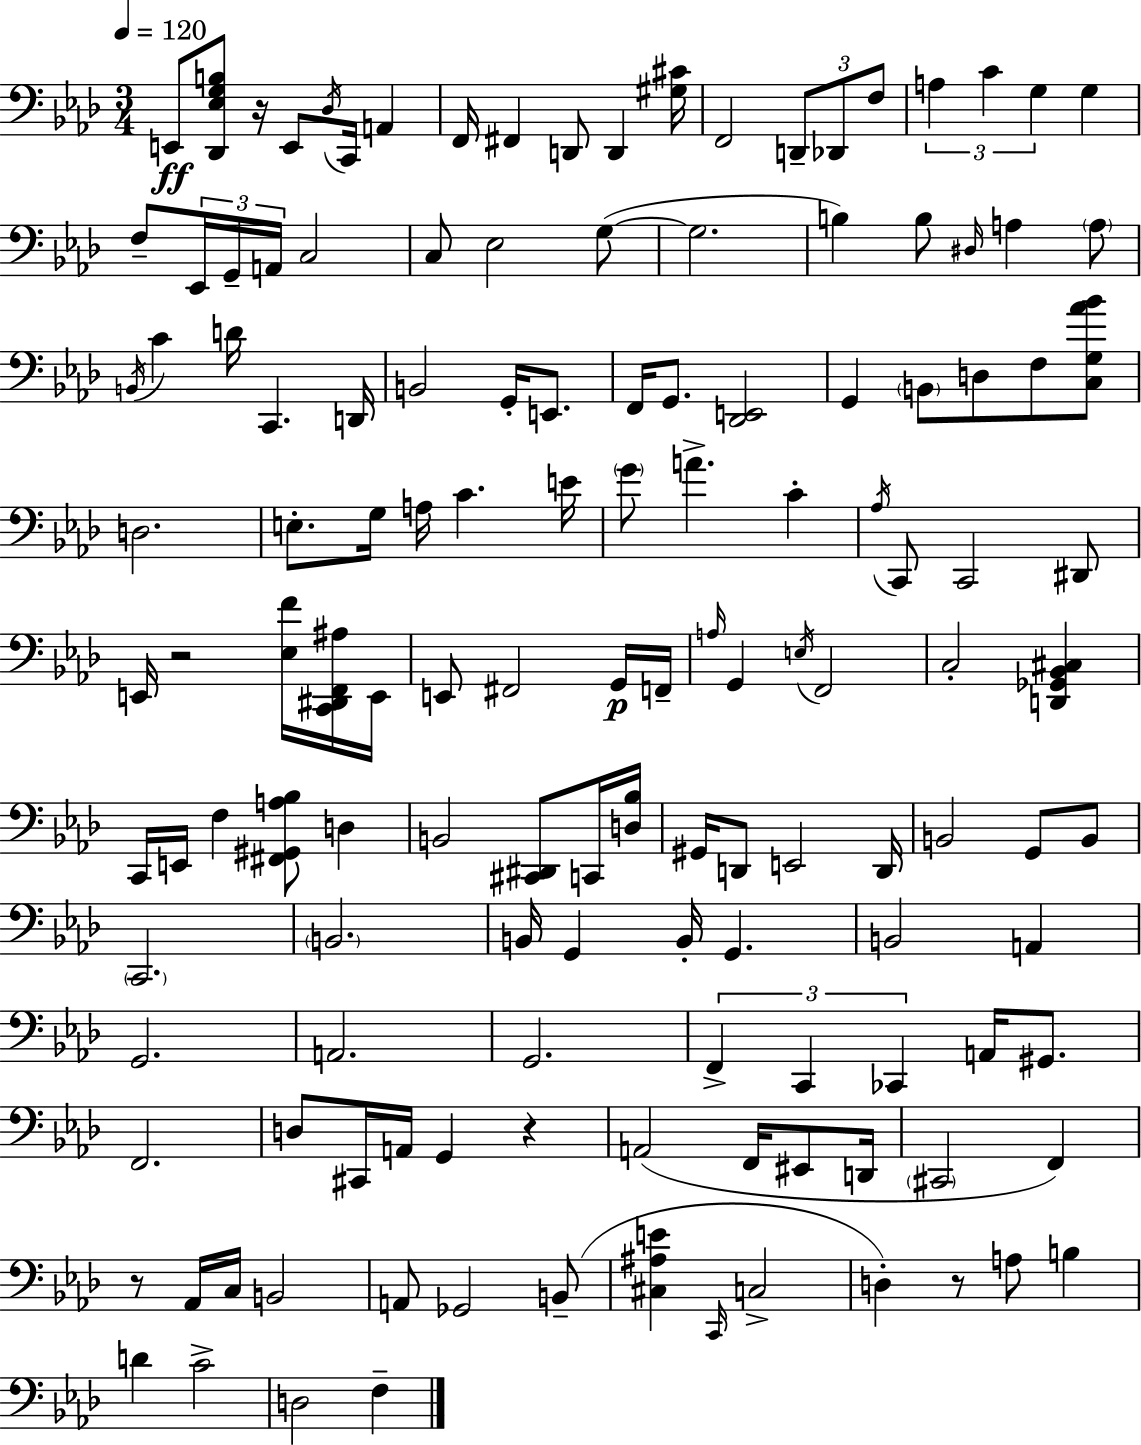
E2/e [Db2,Eb3,G3,B3]/e R/s E2/e {Db3/s} C2/s A2/q F2/s F#2/q D2/e D2/q [G#3,C#4]/s F2/h 3(D2/e Db2/e F3/e) 3(A3/q C4/q G3/q) G3/q F3/e 3(Eb2/s G2/s A2/s) C3/h C3/e Eb3/h G3/e G3/h. B3/q B3/e {D#3/s} A3/q A3/e {B2/s} C4/q D4/s C2/q. D2/s B2/h G2/s E2/e. F2/s G2/e. [Db2,E2]/h G2/q B2/e D3/e F3/e [C3,G3,Ab4,Bb4]/e D3/h. E3/e. G3/s A3/s C4/q. E4/s G4/e A4/q. C4/q {Ab3/s} C2/e C2/h D#2/e E2/s R/h [Eb3,F4]/s [C2,D#2,F2,A#3]/s E2/s E2/e F#2/h G2/s F2/s {A3/s} G2/q {E3/s} F2/h C3/h [D2,Gb2,Bb2,C#3]/q C2/s E2/s F3/q [F#2,G#2,A3,Bb3]/e D3/q B2/h [C#2,D#2]/e C2/s [D3,Bb3]/s G#2/s D2/e E2/h D2/s B2/h G2/e B2/e C2/h. B2/h. B2/s G2/q B2/s G2/q. B2/h A2/q G2/h. A2/h. G2/h. 3(F2/q C2/q Cb2/q) A2/s G#2/e. F2/h. D3/e C#2/s A2/s G2/q R/q A2/h F2/s E#2/e D2/s C#2/h F2/q R/e Ab2/s C3/s B2/h A2/e Gb2/h B2/e [C#3,A#3,E4]/q {C2/s} C3/h D3/q R/e A3/e B3/q D4/q C4/h D3/h F3/q